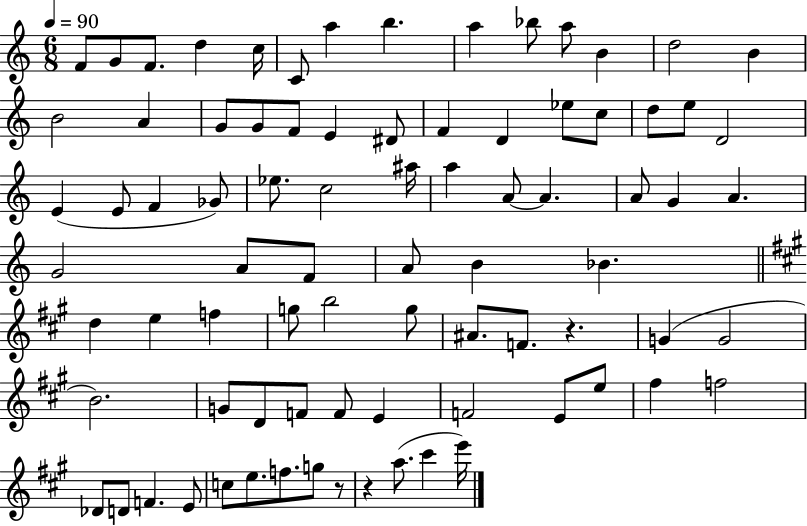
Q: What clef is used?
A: treble